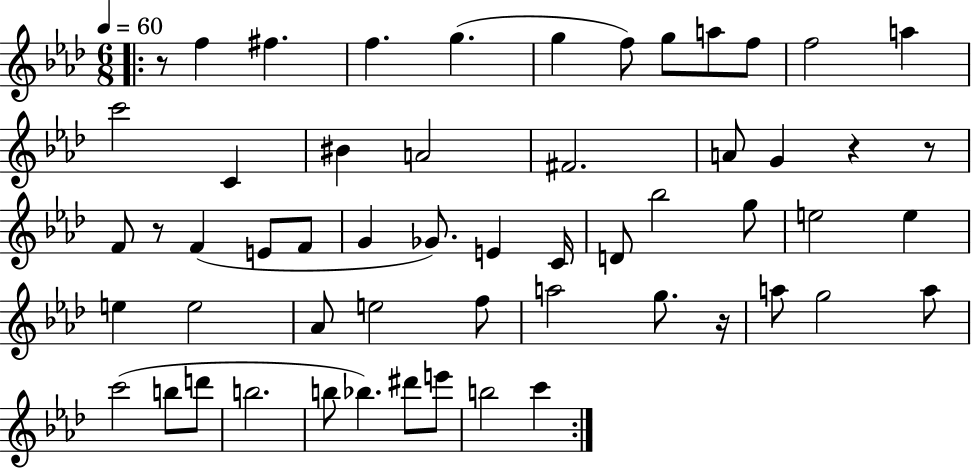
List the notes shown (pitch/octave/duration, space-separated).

R/e F5/q F#5/q. F5/q. G5/q. G5/q F5/e G5/e A5/e F5/e F5/h A5/q C6/h C4/q B#4/q A4/h F#4/h. A4/e G4/q R/q R/e F4/e R/e F4/q E4/e F4/e G4/q Gb4/e. E4/q C4/s D4/e Bb5/h G5/e E5/h E5/q E5/q E5/h Ab4/e E5/h F5/e A5/h G5/e. R/s A5/e G5/h A5/e C6/h B5/e D6/e B5/h. B5/e Bb5/q. D#6/e E6/e B5/h C6/q